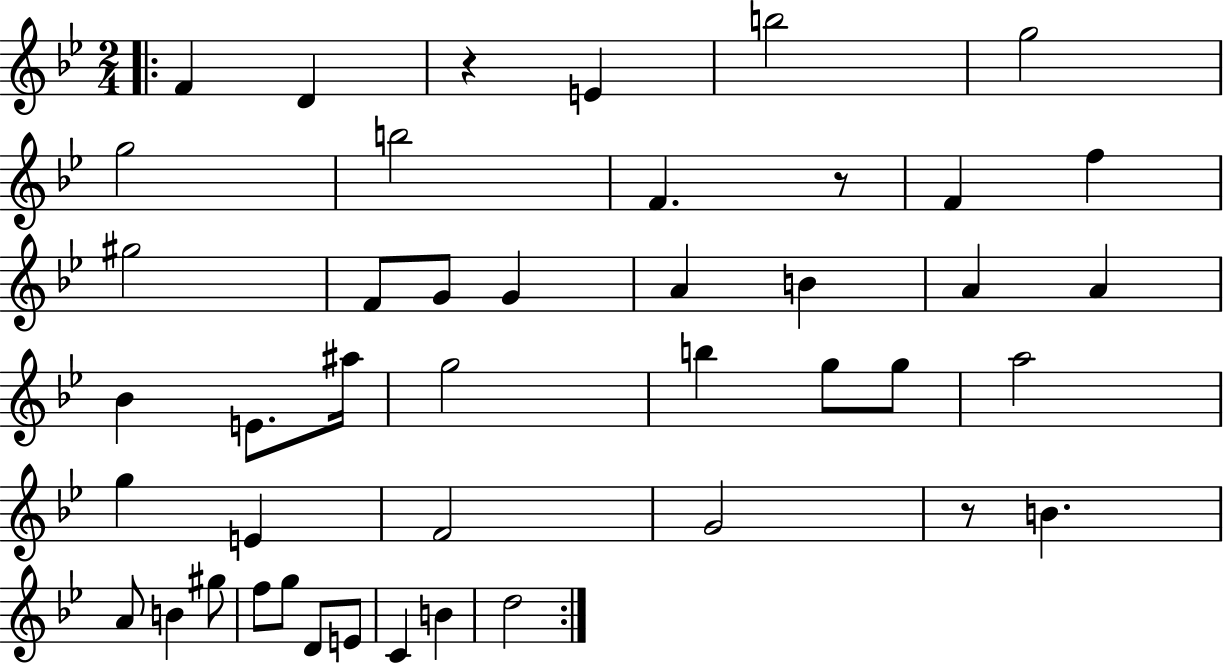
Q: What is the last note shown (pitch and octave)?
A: D5